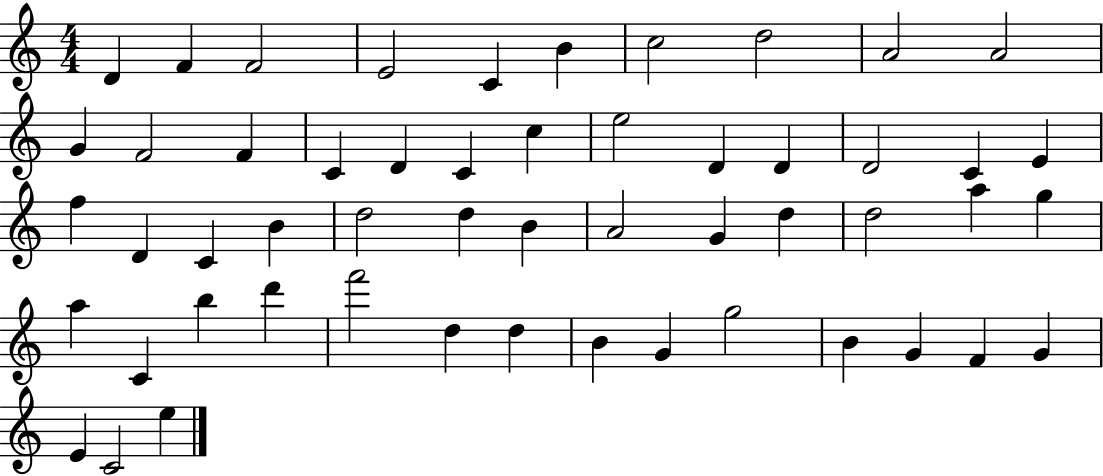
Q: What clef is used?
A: treble